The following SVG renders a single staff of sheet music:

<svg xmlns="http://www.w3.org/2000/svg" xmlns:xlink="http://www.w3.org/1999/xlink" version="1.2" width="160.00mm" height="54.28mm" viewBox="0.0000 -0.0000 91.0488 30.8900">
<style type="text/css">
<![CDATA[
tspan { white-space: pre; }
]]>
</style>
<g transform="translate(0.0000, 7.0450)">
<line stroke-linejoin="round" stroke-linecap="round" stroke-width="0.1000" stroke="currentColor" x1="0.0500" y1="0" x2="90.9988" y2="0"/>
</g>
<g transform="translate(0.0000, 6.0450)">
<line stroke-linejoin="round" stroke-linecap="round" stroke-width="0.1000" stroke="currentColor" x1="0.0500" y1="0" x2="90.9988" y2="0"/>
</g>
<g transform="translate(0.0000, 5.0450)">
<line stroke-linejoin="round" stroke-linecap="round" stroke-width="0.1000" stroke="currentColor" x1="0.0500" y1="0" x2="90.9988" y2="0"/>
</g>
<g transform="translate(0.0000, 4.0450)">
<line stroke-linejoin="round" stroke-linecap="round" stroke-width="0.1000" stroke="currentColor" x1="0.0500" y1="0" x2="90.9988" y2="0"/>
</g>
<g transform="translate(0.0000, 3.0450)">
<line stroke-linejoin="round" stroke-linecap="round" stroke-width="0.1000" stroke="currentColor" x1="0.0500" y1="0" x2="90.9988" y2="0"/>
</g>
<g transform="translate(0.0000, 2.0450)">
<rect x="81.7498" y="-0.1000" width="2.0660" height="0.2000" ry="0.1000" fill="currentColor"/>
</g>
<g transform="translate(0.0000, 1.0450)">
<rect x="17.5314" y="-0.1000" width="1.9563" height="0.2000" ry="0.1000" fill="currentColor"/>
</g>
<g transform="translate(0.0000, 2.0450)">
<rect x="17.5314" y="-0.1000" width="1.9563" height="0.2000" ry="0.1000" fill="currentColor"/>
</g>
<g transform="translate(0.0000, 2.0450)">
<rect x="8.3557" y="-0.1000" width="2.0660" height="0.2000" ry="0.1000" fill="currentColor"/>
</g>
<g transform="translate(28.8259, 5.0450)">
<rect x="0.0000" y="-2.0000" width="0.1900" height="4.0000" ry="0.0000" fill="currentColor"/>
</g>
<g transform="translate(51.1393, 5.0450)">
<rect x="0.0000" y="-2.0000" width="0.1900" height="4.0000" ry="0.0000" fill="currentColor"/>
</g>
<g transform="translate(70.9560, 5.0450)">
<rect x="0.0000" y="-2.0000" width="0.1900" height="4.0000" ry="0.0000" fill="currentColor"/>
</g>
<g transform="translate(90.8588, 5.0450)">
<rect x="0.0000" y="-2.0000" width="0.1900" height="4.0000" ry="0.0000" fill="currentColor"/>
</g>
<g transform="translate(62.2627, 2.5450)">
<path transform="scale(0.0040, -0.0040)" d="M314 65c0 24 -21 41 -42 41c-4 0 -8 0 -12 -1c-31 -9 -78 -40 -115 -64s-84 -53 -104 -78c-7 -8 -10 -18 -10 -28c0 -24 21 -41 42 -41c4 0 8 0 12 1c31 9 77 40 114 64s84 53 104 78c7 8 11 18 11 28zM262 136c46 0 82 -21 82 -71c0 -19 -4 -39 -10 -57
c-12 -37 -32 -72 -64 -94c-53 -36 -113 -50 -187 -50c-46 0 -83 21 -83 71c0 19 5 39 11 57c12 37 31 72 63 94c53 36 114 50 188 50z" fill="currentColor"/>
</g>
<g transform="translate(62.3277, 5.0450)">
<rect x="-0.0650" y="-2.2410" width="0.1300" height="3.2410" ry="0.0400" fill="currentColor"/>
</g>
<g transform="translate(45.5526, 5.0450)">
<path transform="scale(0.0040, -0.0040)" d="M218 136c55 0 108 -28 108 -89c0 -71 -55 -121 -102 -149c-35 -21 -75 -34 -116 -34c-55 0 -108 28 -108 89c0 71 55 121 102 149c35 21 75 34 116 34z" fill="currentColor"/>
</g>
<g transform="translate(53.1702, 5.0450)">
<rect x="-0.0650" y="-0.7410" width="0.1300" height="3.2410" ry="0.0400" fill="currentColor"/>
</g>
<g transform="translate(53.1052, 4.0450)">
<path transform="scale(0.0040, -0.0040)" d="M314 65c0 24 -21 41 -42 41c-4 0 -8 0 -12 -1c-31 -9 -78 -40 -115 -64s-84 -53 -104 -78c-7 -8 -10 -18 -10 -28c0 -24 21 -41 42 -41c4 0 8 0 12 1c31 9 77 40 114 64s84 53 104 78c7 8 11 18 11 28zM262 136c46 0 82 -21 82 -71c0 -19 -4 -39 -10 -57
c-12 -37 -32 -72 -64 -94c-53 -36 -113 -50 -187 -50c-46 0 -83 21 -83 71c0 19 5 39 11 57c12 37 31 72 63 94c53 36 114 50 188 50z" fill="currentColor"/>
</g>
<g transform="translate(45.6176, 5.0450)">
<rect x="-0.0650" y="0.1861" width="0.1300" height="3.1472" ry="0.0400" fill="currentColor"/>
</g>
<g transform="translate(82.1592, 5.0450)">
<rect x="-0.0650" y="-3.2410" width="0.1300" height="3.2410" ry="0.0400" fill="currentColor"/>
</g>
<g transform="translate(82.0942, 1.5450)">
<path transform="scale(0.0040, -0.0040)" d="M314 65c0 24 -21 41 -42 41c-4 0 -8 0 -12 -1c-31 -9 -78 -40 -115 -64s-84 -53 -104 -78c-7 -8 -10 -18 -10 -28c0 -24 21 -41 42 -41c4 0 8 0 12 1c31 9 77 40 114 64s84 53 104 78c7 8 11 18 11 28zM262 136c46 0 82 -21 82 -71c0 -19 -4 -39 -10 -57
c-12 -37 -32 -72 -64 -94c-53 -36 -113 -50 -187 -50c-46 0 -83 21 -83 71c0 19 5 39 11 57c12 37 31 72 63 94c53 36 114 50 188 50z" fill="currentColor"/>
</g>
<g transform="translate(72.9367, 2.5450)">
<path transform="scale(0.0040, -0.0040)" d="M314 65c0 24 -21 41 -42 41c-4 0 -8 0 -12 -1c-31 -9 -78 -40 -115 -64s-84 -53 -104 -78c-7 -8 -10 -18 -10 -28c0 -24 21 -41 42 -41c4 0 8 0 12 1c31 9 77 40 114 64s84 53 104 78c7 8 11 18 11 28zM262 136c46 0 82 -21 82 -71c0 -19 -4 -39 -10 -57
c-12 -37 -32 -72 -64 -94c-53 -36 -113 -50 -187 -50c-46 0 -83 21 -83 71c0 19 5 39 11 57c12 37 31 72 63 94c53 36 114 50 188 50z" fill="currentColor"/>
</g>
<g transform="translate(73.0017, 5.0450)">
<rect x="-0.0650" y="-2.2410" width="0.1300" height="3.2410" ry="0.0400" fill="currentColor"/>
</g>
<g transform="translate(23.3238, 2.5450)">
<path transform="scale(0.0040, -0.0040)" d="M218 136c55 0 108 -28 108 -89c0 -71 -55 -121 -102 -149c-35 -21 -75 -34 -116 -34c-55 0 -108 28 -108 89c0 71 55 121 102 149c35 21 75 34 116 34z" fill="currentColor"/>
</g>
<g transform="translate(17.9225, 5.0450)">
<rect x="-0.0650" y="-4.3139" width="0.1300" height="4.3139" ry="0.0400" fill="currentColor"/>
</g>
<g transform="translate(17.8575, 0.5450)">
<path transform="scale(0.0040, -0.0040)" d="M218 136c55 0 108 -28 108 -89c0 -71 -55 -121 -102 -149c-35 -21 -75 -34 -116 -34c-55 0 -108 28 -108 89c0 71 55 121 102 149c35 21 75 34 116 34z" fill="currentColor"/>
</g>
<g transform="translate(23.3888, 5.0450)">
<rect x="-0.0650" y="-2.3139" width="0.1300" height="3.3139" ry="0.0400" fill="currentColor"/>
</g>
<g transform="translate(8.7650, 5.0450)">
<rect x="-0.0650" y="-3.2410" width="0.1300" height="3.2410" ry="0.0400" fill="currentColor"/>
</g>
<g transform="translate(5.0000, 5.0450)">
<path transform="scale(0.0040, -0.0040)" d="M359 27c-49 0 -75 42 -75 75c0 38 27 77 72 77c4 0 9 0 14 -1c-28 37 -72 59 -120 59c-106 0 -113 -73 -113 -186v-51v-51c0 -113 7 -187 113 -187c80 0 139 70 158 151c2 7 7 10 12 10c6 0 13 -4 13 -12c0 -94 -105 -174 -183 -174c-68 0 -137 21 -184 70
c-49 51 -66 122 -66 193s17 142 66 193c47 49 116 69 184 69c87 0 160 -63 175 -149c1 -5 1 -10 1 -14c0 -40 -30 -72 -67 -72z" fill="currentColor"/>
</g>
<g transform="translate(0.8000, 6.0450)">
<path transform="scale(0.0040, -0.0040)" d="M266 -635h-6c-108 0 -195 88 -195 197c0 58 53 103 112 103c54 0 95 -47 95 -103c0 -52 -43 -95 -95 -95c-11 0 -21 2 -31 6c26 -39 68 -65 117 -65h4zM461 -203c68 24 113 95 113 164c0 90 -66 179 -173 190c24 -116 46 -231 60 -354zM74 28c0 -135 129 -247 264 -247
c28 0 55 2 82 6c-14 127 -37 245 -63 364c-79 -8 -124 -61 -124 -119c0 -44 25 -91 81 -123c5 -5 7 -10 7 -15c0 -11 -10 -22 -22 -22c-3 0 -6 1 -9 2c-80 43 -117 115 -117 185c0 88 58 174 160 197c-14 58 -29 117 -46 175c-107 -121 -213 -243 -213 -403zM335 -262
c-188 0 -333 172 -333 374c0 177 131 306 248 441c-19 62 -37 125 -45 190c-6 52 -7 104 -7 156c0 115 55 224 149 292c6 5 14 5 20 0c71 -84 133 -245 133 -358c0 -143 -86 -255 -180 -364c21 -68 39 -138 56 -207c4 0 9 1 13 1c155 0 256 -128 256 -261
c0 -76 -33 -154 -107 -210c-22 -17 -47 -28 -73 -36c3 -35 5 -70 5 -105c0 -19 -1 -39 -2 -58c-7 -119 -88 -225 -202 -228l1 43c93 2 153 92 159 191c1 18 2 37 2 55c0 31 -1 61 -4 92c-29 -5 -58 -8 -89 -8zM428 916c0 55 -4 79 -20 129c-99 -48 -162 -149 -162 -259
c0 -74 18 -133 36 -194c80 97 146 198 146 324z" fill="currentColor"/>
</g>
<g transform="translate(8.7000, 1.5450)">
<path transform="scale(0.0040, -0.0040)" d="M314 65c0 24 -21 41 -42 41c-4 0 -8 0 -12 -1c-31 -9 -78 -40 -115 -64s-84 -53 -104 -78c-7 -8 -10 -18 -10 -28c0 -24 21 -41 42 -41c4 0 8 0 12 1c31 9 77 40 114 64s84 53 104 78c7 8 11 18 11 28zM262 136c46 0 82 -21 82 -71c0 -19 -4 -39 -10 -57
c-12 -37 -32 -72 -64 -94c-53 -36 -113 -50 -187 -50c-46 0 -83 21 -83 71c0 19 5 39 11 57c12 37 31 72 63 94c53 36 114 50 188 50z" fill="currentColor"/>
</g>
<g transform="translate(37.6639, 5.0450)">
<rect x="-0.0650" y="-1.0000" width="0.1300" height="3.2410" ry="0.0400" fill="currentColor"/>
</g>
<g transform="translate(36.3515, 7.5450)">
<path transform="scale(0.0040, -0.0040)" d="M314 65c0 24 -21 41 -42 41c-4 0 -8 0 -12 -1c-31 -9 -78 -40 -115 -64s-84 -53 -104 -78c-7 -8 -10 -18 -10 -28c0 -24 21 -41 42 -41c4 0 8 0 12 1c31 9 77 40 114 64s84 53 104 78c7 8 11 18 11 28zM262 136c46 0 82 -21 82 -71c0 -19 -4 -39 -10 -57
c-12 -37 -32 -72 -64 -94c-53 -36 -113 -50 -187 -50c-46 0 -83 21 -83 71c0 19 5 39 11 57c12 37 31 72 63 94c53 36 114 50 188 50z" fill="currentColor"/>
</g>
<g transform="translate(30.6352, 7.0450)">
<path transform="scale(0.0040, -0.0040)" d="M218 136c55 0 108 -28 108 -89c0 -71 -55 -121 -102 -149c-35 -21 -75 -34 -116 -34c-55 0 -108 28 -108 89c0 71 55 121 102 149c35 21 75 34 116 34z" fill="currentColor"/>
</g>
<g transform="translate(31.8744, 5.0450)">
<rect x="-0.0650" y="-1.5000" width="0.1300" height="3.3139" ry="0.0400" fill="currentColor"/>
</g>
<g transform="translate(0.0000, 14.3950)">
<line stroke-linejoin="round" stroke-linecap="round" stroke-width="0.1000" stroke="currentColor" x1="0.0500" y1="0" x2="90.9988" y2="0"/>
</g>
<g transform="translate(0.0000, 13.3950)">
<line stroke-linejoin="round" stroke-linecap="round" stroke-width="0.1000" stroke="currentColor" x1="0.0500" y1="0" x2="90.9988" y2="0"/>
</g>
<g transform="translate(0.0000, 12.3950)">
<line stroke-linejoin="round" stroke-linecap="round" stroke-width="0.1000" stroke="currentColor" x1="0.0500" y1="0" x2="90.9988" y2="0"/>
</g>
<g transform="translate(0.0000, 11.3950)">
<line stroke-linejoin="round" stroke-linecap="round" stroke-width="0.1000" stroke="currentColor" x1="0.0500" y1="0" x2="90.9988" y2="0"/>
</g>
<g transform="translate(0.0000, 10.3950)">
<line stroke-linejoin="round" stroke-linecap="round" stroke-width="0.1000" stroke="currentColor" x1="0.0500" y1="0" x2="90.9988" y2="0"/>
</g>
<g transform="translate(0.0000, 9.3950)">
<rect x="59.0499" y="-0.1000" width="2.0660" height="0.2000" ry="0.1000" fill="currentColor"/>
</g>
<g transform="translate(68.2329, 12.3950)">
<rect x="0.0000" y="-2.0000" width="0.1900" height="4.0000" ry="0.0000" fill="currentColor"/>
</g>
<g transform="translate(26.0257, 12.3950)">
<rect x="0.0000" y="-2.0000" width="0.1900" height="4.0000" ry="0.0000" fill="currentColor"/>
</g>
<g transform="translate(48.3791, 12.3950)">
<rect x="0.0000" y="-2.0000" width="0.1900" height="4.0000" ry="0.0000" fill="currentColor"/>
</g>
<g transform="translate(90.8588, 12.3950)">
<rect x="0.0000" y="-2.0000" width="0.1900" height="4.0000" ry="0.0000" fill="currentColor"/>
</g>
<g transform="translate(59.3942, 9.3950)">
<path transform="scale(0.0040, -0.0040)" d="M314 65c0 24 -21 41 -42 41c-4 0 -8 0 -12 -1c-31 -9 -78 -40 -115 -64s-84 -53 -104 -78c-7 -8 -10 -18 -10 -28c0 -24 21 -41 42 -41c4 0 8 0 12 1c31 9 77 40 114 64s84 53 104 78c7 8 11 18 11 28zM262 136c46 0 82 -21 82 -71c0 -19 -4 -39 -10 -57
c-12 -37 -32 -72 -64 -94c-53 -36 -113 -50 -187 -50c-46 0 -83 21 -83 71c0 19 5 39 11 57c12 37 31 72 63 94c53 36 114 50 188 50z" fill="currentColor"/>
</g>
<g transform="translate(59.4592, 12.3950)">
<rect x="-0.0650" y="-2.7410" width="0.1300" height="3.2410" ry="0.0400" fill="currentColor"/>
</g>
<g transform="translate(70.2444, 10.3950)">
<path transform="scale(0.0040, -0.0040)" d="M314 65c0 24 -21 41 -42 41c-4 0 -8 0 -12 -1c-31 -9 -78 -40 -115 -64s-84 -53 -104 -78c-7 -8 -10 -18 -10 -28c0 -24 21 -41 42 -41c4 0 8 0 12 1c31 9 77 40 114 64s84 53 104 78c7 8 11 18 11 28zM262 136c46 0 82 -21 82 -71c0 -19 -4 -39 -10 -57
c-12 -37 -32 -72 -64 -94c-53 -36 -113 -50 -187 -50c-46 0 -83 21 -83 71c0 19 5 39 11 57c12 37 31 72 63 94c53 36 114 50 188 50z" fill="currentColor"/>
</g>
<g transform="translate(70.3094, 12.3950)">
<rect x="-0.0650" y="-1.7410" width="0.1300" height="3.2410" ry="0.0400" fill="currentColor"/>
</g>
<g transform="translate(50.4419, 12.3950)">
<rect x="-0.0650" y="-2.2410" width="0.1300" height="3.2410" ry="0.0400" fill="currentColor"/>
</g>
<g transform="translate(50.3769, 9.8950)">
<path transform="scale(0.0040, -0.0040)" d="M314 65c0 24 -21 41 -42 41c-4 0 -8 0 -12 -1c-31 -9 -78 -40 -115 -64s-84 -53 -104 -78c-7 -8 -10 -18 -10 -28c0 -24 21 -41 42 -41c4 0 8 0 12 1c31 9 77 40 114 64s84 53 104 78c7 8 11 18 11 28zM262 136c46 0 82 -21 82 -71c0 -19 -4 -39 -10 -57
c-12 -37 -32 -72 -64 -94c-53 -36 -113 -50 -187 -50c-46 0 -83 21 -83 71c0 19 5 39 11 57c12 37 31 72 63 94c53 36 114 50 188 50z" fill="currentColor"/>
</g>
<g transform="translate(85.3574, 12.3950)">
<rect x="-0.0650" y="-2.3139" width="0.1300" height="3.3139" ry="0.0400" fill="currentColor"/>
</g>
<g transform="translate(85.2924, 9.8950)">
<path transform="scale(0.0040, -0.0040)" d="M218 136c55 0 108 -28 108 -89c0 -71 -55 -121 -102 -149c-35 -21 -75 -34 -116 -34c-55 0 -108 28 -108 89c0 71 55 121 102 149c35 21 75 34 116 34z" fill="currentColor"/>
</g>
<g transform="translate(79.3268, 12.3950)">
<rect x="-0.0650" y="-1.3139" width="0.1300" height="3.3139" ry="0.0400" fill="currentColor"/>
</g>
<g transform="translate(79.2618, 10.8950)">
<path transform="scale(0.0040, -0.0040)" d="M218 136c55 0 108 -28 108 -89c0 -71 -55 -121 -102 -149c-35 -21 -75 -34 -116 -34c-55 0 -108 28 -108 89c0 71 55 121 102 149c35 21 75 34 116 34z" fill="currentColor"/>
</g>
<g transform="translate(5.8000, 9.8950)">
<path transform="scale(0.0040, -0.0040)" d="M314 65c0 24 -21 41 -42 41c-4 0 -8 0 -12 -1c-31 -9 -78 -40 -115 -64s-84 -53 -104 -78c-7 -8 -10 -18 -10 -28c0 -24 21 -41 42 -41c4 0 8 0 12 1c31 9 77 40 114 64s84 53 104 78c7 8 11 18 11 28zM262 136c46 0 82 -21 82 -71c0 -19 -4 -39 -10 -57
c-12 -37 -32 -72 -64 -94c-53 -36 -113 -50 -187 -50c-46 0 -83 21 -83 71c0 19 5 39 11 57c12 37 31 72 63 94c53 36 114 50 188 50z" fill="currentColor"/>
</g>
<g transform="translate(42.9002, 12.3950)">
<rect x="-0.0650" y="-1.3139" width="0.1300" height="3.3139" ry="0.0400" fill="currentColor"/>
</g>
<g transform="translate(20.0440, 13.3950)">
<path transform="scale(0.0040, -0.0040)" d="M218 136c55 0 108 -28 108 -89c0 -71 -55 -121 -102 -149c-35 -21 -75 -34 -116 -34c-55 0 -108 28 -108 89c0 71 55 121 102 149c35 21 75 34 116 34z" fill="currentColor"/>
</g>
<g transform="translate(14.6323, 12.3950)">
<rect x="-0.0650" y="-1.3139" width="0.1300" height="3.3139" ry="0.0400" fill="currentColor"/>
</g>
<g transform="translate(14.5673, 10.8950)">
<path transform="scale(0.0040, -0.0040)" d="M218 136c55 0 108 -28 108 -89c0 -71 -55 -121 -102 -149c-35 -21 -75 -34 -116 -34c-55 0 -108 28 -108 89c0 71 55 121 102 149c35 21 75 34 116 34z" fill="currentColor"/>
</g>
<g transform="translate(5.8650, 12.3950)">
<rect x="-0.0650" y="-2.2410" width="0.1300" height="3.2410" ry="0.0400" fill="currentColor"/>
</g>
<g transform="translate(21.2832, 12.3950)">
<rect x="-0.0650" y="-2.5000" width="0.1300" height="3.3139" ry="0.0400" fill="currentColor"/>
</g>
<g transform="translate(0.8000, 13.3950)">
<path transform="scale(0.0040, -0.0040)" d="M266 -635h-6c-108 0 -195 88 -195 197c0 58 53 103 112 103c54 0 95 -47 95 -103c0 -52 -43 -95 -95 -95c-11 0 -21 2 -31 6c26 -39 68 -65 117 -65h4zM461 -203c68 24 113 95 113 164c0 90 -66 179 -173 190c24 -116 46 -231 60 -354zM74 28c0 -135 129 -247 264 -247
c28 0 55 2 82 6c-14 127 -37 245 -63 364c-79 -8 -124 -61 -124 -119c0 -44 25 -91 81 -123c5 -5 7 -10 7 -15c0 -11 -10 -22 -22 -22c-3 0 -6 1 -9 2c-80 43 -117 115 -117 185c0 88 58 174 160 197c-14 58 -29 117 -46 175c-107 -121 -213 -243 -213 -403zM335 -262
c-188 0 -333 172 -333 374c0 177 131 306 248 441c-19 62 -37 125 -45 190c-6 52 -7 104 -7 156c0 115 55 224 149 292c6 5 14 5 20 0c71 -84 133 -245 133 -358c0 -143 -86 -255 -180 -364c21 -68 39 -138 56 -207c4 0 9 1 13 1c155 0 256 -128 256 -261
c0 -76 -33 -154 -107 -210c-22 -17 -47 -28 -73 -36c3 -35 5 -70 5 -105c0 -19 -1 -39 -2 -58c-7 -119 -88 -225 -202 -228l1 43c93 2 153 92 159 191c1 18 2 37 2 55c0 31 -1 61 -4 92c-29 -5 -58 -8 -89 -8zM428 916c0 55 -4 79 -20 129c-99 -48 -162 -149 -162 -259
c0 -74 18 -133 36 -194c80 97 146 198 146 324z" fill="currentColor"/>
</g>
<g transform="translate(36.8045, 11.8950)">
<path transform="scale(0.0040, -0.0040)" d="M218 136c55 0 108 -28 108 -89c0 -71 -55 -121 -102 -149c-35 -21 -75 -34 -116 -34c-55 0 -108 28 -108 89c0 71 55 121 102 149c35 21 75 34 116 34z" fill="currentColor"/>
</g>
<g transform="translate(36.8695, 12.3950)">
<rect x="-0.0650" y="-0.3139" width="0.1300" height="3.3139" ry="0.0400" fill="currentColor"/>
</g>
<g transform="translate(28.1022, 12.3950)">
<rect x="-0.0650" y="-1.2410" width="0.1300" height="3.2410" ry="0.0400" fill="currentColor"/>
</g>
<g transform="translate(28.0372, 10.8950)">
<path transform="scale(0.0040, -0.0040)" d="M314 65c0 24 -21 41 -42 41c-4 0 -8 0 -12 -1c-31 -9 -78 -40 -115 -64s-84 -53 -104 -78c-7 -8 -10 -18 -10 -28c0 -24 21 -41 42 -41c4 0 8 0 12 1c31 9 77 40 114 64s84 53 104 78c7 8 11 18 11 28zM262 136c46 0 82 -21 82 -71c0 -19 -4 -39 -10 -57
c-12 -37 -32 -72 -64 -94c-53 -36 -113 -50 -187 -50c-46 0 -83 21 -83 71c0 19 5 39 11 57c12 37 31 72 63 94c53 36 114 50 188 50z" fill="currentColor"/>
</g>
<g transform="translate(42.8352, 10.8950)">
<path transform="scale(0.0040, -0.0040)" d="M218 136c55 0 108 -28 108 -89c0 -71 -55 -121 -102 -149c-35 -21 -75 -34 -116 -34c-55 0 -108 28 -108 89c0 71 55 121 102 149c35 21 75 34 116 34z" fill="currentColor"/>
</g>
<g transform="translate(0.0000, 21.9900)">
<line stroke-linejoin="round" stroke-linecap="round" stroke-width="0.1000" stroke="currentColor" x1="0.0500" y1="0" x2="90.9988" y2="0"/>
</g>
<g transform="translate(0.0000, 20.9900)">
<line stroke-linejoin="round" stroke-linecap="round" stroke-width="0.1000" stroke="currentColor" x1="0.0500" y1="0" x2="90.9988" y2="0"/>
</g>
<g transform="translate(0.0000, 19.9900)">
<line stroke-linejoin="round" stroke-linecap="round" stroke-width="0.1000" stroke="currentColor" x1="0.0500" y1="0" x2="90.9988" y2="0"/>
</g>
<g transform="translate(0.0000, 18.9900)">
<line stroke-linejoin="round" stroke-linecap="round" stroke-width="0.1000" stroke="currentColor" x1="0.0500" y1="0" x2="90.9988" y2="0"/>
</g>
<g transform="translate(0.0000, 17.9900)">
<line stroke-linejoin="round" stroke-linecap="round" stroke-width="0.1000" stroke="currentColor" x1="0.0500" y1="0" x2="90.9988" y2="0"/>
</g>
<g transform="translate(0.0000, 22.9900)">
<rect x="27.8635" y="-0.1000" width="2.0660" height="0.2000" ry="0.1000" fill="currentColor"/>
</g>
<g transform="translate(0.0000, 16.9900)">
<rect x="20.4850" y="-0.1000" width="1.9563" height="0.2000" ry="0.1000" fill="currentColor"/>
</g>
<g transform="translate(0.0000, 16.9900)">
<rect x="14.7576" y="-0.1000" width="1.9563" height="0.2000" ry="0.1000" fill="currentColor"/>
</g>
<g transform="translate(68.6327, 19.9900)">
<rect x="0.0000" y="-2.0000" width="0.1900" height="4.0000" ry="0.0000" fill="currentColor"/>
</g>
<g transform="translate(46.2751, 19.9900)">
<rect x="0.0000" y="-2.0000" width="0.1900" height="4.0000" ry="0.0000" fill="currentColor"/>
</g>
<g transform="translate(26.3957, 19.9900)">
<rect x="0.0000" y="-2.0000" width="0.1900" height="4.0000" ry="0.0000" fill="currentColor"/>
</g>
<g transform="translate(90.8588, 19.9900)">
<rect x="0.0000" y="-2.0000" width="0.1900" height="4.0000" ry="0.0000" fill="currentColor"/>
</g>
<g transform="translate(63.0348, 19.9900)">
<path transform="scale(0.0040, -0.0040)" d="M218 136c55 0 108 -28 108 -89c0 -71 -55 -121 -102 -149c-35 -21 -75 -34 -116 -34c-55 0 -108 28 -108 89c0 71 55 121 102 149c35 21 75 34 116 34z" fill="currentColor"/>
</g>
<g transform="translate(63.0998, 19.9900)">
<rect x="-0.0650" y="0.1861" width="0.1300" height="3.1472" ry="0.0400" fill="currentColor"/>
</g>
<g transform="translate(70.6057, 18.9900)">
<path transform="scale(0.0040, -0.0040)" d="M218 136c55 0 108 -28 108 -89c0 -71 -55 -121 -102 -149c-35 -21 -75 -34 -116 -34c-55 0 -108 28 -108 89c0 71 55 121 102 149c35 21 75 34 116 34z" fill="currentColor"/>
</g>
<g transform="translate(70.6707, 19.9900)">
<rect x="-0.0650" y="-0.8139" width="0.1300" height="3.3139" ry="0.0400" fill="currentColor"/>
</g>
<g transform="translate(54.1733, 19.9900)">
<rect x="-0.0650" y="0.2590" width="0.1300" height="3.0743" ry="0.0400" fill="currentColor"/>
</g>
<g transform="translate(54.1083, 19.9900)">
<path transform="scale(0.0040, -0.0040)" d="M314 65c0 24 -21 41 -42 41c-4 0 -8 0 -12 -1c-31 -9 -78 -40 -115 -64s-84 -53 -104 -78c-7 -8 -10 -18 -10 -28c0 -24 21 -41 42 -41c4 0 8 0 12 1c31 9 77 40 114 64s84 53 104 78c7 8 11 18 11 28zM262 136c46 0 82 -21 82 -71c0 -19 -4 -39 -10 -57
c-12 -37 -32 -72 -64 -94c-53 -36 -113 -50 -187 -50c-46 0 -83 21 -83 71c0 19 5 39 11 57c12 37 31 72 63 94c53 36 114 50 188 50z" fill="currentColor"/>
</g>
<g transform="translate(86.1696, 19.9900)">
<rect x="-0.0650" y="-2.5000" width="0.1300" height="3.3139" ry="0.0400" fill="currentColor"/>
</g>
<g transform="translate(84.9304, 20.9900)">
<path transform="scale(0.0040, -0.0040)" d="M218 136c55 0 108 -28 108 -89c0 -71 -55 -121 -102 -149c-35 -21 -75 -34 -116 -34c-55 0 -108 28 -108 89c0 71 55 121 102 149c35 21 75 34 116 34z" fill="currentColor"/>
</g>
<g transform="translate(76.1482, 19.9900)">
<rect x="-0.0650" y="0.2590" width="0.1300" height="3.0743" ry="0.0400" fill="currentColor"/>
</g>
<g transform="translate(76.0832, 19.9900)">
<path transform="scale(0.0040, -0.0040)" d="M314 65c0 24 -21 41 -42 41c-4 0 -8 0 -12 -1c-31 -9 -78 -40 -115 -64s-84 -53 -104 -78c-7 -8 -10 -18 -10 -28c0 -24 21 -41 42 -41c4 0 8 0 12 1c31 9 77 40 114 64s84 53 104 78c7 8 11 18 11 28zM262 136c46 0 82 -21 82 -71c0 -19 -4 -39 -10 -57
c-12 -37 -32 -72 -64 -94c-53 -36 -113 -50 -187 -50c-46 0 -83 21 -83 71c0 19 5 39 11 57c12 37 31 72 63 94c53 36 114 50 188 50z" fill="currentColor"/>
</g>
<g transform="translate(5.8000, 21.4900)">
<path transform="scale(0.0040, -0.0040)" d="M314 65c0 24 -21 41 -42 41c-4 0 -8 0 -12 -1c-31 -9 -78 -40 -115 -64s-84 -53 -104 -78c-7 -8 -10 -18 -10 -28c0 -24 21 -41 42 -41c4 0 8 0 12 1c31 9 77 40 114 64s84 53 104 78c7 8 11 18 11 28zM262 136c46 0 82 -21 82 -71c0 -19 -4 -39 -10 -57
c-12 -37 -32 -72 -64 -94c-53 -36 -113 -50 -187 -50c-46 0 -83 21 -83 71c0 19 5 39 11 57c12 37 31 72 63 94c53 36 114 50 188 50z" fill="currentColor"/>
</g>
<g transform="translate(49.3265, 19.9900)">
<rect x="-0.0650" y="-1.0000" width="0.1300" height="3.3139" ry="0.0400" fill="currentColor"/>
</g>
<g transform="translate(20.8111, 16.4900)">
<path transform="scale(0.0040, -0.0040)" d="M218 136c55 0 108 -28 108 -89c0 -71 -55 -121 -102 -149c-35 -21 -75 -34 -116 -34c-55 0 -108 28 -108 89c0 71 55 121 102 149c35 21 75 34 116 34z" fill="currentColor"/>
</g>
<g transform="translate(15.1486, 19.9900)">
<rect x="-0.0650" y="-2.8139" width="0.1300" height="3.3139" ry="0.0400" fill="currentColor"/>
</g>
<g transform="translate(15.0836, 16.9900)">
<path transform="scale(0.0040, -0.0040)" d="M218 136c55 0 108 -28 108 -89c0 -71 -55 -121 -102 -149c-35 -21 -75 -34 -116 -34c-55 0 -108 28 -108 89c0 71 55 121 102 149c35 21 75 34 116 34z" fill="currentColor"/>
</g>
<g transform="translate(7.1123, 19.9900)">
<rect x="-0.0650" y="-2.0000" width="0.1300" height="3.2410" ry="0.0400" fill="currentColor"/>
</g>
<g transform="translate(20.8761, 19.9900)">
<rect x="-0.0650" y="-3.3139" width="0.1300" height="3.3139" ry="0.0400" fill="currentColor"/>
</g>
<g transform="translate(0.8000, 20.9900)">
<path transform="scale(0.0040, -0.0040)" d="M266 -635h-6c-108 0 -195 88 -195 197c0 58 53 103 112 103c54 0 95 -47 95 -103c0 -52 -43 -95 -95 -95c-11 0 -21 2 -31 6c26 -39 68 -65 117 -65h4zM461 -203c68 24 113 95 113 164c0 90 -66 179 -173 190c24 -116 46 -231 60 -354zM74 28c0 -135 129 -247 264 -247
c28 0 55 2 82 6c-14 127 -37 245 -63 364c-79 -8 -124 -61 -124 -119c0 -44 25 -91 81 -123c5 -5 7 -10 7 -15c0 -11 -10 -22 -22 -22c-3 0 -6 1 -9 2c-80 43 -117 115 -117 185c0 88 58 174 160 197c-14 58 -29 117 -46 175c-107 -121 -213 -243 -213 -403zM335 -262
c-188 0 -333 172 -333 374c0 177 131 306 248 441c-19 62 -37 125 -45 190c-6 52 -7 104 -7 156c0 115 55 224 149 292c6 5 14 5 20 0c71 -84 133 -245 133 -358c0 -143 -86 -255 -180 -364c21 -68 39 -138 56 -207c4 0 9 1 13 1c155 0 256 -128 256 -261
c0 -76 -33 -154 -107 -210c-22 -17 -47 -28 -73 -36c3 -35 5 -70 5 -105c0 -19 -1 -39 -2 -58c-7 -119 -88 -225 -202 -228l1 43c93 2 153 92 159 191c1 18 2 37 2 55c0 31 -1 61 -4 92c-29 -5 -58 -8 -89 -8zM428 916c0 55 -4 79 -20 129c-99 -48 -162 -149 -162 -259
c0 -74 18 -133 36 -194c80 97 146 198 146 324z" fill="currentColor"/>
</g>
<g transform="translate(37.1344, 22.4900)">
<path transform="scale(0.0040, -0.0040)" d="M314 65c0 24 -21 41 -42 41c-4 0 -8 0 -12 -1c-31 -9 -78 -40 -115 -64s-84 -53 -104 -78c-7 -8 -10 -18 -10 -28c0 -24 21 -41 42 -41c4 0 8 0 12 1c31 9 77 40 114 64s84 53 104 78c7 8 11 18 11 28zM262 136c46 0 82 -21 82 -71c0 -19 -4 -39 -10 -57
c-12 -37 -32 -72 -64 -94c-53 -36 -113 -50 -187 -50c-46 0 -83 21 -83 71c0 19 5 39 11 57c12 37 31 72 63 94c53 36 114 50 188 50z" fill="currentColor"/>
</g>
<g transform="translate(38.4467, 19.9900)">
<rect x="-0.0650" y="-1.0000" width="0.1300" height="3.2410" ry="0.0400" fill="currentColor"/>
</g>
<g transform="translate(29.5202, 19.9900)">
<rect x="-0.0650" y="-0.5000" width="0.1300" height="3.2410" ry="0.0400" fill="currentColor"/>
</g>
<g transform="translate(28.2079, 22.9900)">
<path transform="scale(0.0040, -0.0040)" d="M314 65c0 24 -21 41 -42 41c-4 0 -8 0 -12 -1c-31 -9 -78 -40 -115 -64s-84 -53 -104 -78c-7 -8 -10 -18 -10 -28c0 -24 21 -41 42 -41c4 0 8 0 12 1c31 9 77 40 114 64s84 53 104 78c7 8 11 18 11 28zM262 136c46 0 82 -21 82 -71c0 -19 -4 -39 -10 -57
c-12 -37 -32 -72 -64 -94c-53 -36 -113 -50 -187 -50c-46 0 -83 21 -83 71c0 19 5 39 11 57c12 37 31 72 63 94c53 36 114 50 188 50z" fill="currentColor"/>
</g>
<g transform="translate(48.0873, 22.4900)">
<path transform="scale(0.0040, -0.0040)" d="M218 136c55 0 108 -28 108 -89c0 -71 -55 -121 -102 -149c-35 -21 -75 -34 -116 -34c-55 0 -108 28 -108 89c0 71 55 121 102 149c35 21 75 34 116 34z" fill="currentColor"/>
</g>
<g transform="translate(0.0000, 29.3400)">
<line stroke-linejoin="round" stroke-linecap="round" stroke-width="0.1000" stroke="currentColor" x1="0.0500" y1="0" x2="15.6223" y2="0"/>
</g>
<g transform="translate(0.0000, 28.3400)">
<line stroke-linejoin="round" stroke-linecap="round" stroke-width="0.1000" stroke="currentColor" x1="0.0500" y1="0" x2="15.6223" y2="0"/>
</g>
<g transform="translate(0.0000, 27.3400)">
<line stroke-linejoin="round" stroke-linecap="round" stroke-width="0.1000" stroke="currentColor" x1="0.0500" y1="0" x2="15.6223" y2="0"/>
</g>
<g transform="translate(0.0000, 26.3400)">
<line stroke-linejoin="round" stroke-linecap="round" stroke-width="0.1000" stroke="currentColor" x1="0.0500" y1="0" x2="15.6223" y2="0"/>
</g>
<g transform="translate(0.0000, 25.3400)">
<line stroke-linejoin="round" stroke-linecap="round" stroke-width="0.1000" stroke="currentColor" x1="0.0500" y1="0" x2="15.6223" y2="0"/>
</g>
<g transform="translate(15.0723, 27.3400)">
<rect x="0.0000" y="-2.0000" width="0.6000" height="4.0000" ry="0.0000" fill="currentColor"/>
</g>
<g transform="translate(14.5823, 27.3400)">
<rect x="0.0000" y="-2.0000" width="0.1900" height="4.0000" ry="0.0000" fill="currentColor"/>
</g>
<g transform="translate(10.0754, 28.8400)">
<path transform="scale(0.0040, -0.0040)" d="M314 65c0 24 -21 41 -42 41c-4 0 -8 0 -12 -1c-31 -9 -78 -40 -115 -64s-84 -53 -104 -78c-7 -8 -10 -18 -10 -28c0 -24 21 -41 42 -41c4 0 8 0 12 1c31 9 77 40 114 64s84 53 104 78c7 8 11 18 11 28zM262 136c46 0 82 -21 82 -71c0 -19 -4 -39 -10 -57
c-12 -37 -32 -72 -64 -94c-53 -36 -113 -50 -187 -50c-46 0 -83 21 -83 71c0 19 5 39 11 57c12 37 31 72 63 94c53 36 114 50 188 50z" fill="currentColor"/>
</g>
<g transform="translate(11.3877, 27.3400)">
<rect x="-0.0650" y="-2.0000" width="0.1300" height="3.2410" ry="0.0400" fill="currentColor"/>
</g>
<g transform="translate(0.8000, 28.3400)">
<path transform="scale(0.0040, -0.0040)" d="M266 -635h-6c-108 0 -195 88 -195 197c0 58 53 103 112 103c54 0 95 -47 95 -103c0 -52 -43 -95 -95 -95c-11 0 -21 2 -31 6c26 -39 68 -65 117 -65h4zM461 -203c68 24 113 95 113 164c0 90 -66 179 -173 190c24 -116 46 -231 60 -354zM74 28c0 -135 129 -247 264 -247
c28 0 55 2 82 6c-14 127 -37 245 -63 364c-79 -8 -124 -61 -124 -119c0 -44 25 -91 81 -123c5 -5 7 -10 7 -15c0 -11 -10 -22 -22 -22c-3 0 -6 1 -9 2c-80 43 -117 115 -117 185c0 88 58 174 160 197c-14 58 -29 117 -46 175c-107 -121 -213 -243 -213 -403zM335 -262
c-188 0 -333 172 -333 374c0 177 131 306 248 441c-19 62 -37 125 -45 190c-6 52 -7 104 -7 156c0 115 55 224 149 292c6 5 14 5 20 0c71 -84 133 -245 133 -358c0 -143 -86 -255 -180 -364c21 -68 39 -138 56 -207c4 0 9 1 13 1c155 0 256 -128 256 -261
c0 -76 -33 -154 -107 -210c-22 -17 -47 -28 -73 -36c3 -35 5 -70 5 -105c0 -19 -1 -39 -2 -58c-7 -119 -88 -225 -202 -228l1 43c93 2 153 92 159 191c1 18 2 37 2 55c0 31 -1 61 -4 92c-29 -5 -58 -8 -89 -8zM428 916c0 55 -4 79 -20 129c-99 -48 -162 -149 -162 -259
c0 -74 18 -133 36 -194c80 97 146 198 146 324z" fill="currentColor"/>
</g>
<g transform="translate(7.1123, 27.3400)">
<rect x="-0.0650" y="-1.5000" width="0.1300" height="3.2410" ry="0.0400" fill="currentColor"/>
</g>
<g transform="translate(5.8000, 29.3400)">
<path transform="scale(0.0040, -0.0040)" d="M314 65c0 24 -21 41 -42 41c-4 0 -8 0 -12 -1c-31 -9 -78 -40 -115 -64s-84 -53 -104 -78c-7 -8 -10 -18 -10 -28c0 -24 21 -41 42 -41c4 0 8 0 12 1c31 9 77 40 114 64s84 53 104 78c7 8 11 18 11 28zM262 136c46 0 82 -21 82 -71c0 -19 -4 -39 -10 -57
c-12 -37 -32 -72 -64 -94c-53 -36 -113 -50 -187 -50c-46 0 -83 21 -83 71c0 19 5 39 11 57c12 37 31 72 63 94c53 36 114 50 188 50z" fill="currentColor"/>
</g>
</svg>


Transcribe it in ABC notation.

X:1
T:
M:C
L:1/8
K:C
b4 d'2 g2 | E2 D4 B2 | d4 g4 | g4 b4 |
g4 e2 G2 | e4 c2 e2 | g4 a4 | f4 e2 g2 |
F4 a2 b2 | C4 D4 | D2 B4 B2 | d2 B4 G2 |
E4 F4 |]